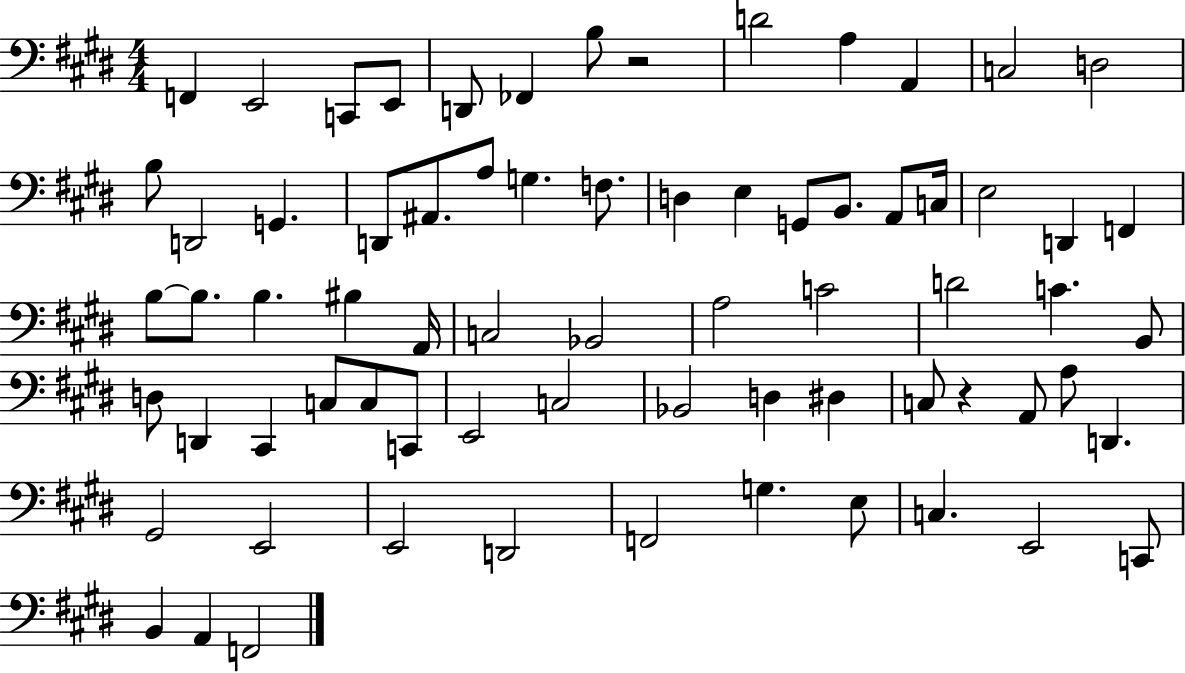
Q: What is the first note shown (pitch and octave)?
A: F2